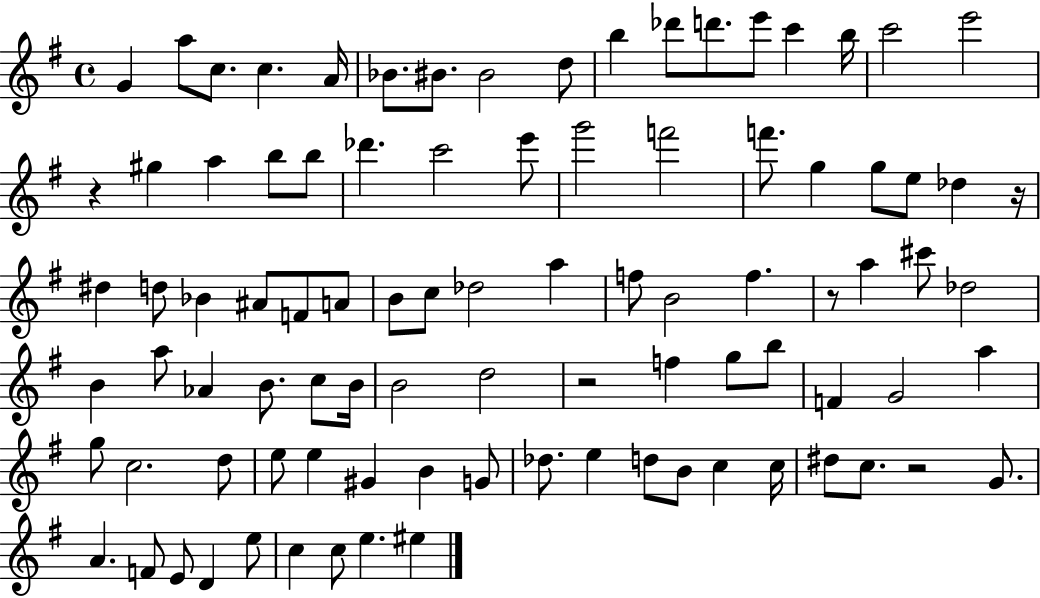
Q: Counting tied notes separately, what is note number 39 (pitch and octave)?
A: C5